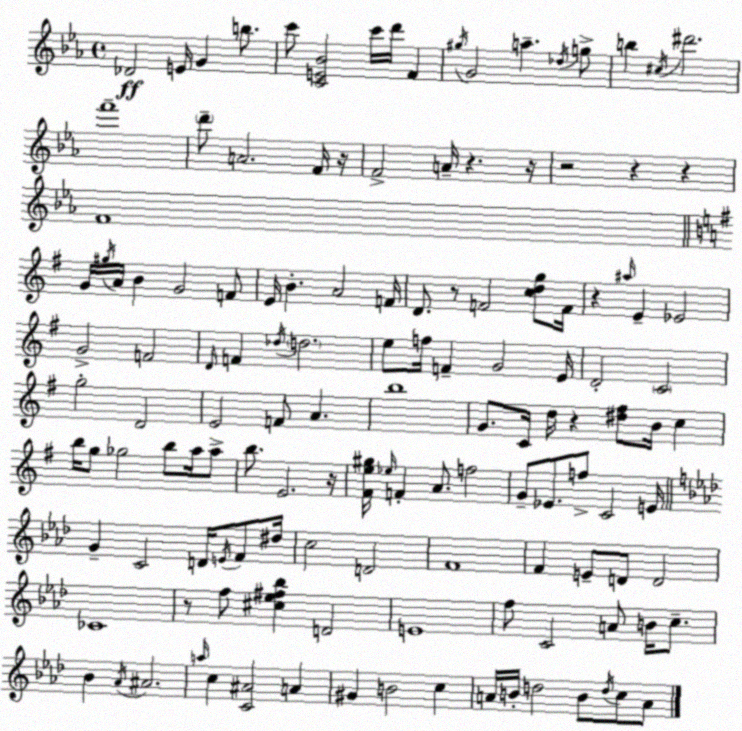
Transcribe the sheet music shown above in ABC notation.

X:1
T:
M:C
L:1/8
K:Eb
!ff!_D4 =E/2 G2 =b3/2 | c' [C=EB]4 c'/2 d'/2 F2 | {/^g/2} =G4 !tenuto!=a3 {/_d/2} !accent!=g | =b2 {/^c/2} ^d'6 |
!tenuto!f'8 | !tenuto!d' =A6 F/2 z/2 | !accent!F4 !tenuto!=A/2 z3 z/2 | z4 z2 z2 |
F8 ||
K:Em
G/2 {/^g/2} A/2 B2 =G4 =F | E/2 .B3 A4 =F/2 | D3/2 z =F4 [cdg] =F/2 | z2 {^a/2} !tenuto!E2 _E4 |
!accent!G4 =F4 | {D/2} =F2 {/_d/2} =d6 | e =f/2 !tenuto!=F2 G4 E/2 | .D4 C4 |
.g4 D4 | E4 =F A3 | b8 | G3/2 C/2 d/2 z2 [^df] B/2 c2 |
b/2 g _g4 b a/2 !accent!a | b3/2 E6 z/2 | [Fe^g]/2 {_e/2} .=F2 A3/2 =f4 | !tenuto!G _E3/2 !accent!=f C4 =E/2 ||
K:Fm
!tenuto!G2 C4 =D/2 {/=E/2} F ^d/2 | c4 =D4 | F8 | F2 !tenuto!=E =D =D4 |
_C8 | z f [^ce^fb]2 =D4 | =E8 | f C4 =A =B/2 !tenuto!c3/2 |
B2 {/A/2} ^A6 | {=a/2} c2 [C^A]4 =A2 | ^G2 =B4 c2 | =A/2 .=B/2 =d4 =B {/=d/2} c =A |]